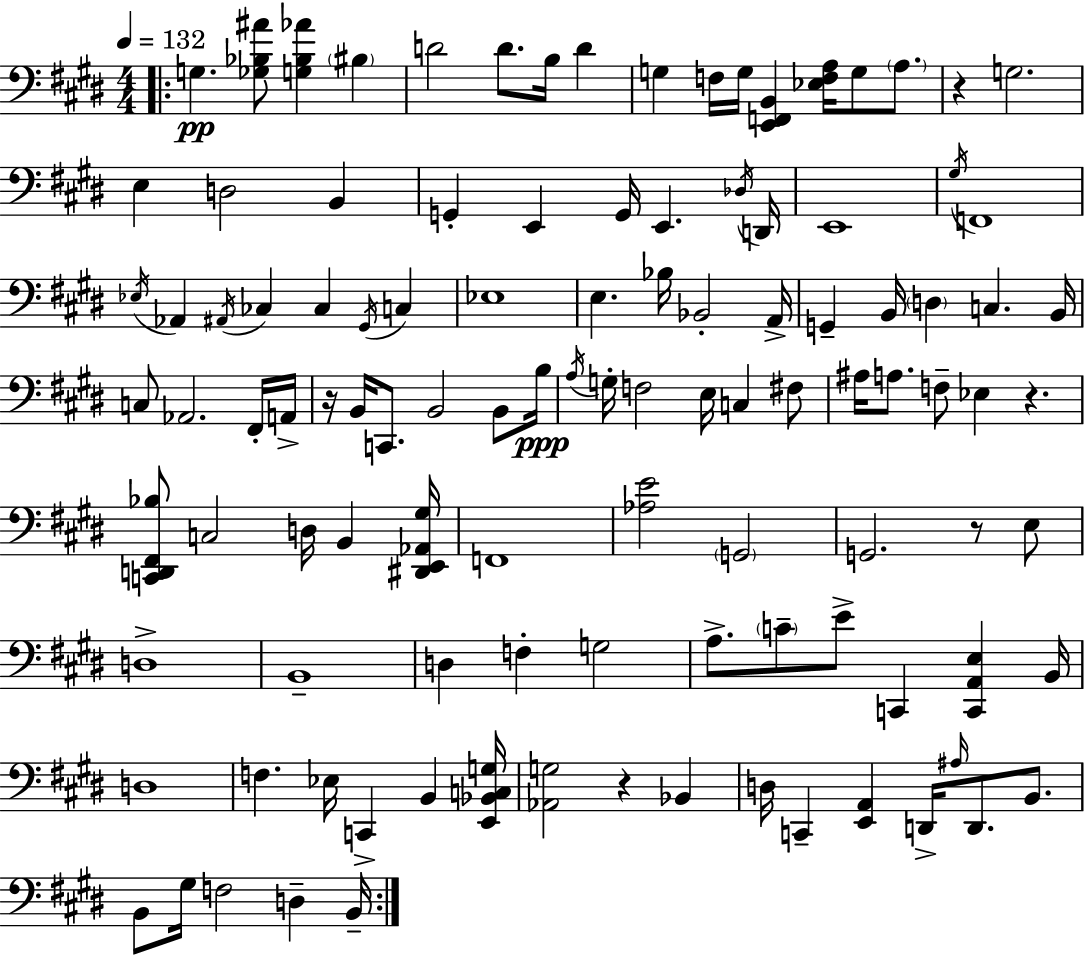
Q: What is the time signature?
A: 4/4